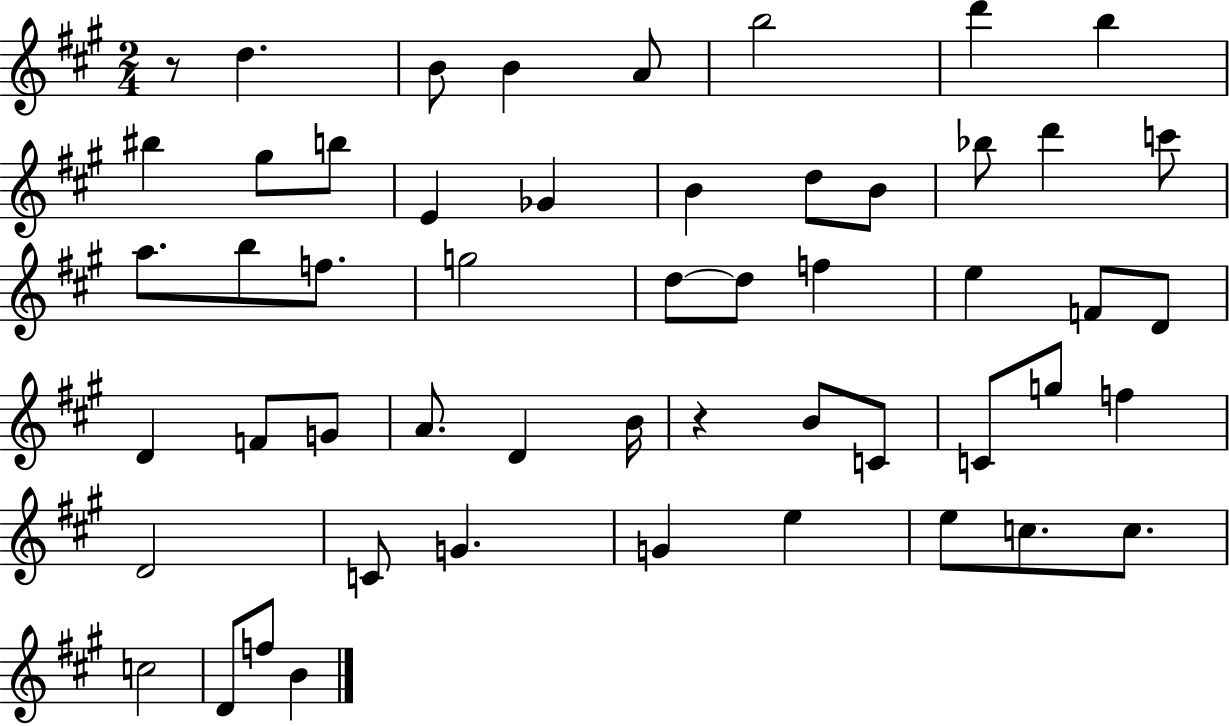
X:1
T:
M:2/4
L:1/8
K:A
z d3 | B B2 A | b4 | d'2 b2 |
^b2 g =b | E2 _G2 | B2 d B | _b d'2 =c' |
a3/2 b =f3/2 | =g4 | d- d =f2 | e2 =F D |
D2 =F =G | A3/2 D2 B/2 | z2 B =C | =C =g =f2 |
D4 | =C =G3 | =G2 e2 | e =c3/2 =c3/2 |
=c4 | D =f B2 |]